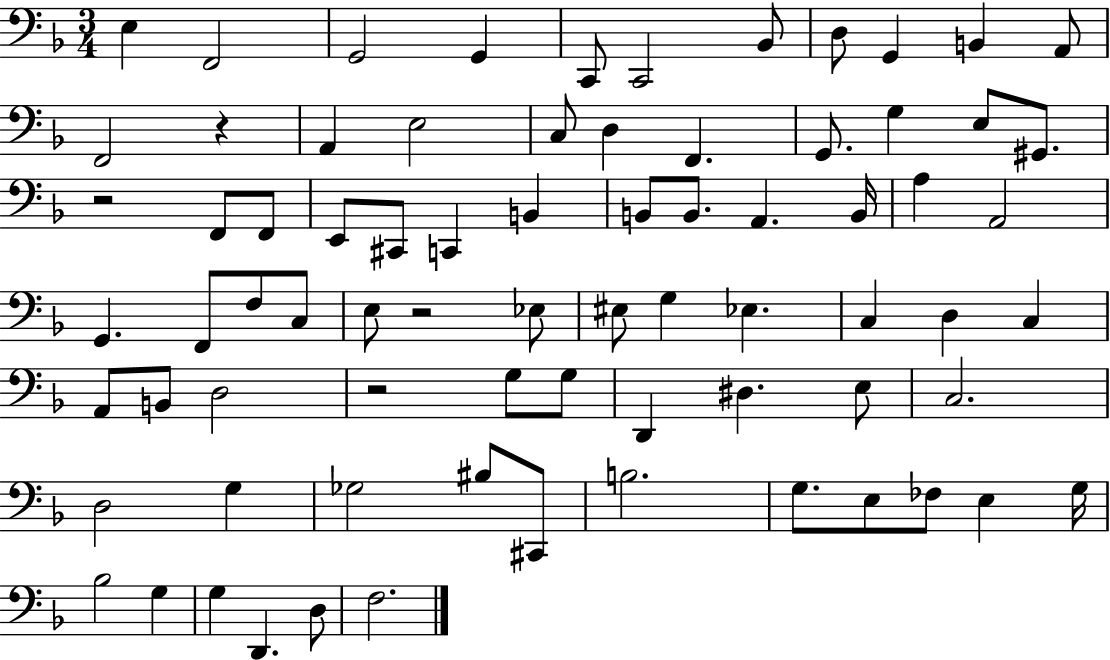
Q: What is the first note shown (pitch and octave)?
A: E3